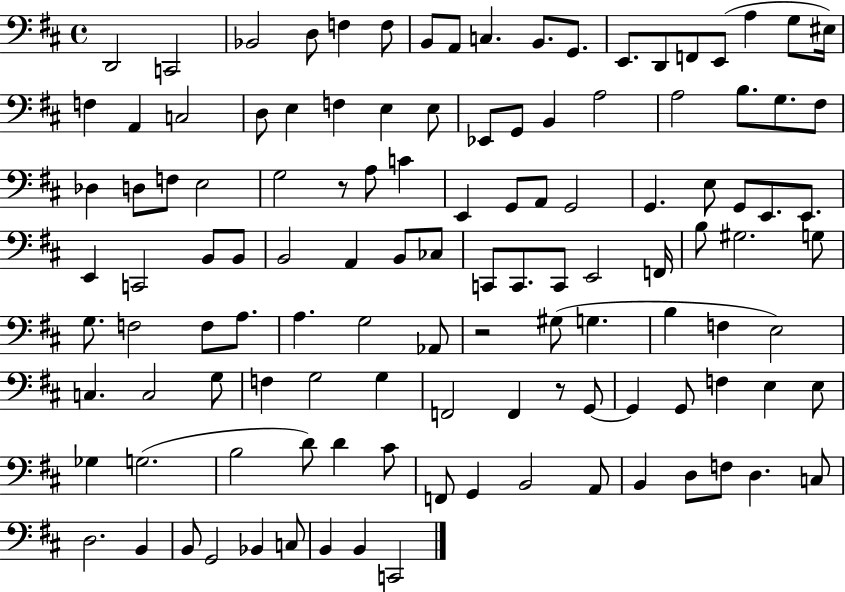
{
  \clef bass
  \time 4/4
  \defaultTimeSignature
  \key d \major
  d,2 c,2 | bes,2 d8 f4 f8 | b,8 a,8 c4. b,8. g,8. | e,8. d,8 f,8 e,8( a4 g8 eis16) | \break f4 a,4 c2 | d8 e4 f4 e4 e8 | ees,8 g,8 b,4 a2 | a2 b8. g8. fis8 | \break des4 d8 f8 e2 | g2 r8 a8 c'4 | e,4 g,8 a,8 g,2 | g,4. e8 g,8 e,8. e,8. | \break e,4 c,2 b,8 b,8 | b,2 a,4 b,8 ces8 | c,8 c,8. c,8 e,2 f,16 | b8 gis2. g8 | \break g8. f2 f8 a8. | a4. g2 aes,8 | r2 gis8( g4. | b4 f4 e2) | \break c4. c2 g8 | f4 g2 g4 | f,2 f,4 r8 g,8~ | g,4 g,8 f4 e4 e8 | \break ges4 g2.( | b2 d'8) d'4 cis'8 | f,8 g,4 b,2 a,8 | b,4 d8 f8 d4. c8 | \break d2. b,4 | b,8 g,2 bes,4 c8 | b,4 b,4 c,2 | \bar "|."
}